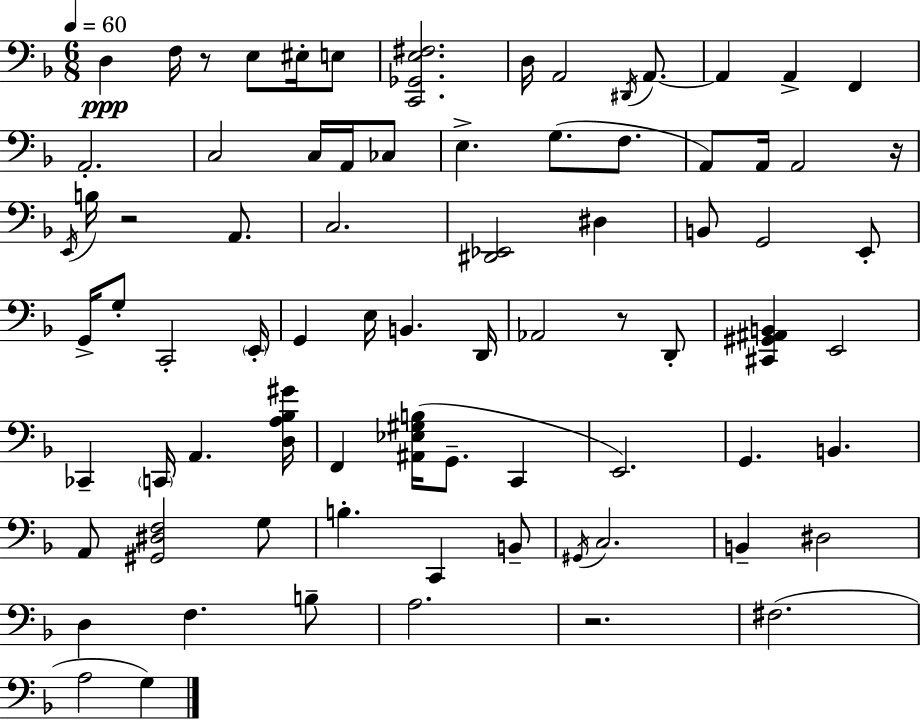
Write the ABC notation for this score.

X:1
T:
M:6/8
L:1/8
Q:1/4=60
K:Dm clef=bass
!ppp!D,2 F,/2 z E, .^E,/2 =E, | [C,,_G,,E,^F,]6 | D,/2 A,,4 {/^D,,/2} A,,3/2- | A,,2 !accent!A,,2 F,,2 |
.A,,6 | C,4 C,/2 A,,/2 _C, | !accent!E,3 (G,3/2 F,3/2 | A,,) A,,/2 A,,4 z/2 |
{/E,,/2} =B,/2 z4 A,,3/2 | C,6 | [^D,,_E,,]4 ^D,2 | =B,, G,,4 .E,, |
!accent!G,,/2 .G, .C,,4 .E,,/2 | G,,2 E,/2 =B,,3 D,,/2 | _A,,4 z .D,, | [^C,,^G,,^A,,=B,,]2 E,,4 |
!tenuto!_C,,2 =C,,/2 A,,3 [D,A,B,^G]/2 | F,,2 ([^A,,_E,^G,=B,]/2 !tenuto!=G,,3/2 C,,2 | E,,6) | G,,3 =B,,3 |
A,, [^G,,^D,F,]4 =G, | .=B,3 C,,2 !tenuto!=B,, | {/^G,,/2} C,6 | !tenuto!=B,,2 ^D,4 |
D,2 F,3 !tenuto!=B, | A,6 | z6 | (^F,6 |
A,4 G,2) |]